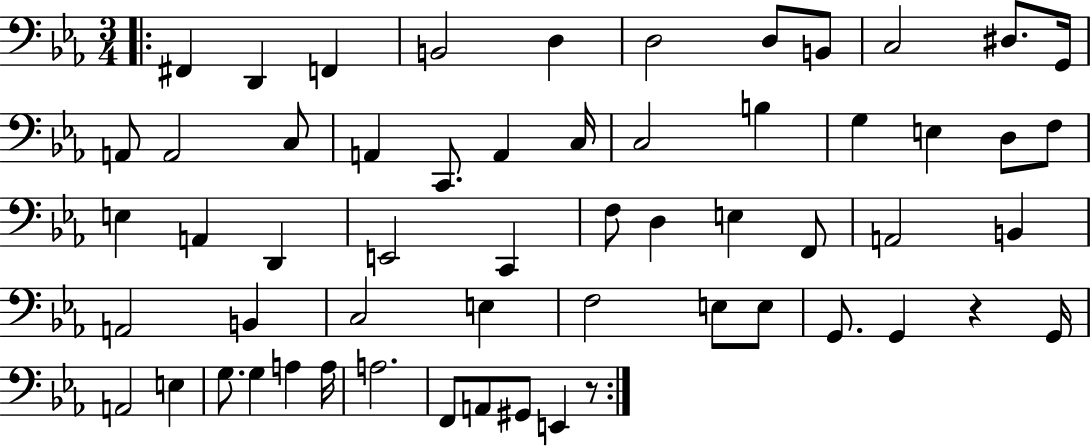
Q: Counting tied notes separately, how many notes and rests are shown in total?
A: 58